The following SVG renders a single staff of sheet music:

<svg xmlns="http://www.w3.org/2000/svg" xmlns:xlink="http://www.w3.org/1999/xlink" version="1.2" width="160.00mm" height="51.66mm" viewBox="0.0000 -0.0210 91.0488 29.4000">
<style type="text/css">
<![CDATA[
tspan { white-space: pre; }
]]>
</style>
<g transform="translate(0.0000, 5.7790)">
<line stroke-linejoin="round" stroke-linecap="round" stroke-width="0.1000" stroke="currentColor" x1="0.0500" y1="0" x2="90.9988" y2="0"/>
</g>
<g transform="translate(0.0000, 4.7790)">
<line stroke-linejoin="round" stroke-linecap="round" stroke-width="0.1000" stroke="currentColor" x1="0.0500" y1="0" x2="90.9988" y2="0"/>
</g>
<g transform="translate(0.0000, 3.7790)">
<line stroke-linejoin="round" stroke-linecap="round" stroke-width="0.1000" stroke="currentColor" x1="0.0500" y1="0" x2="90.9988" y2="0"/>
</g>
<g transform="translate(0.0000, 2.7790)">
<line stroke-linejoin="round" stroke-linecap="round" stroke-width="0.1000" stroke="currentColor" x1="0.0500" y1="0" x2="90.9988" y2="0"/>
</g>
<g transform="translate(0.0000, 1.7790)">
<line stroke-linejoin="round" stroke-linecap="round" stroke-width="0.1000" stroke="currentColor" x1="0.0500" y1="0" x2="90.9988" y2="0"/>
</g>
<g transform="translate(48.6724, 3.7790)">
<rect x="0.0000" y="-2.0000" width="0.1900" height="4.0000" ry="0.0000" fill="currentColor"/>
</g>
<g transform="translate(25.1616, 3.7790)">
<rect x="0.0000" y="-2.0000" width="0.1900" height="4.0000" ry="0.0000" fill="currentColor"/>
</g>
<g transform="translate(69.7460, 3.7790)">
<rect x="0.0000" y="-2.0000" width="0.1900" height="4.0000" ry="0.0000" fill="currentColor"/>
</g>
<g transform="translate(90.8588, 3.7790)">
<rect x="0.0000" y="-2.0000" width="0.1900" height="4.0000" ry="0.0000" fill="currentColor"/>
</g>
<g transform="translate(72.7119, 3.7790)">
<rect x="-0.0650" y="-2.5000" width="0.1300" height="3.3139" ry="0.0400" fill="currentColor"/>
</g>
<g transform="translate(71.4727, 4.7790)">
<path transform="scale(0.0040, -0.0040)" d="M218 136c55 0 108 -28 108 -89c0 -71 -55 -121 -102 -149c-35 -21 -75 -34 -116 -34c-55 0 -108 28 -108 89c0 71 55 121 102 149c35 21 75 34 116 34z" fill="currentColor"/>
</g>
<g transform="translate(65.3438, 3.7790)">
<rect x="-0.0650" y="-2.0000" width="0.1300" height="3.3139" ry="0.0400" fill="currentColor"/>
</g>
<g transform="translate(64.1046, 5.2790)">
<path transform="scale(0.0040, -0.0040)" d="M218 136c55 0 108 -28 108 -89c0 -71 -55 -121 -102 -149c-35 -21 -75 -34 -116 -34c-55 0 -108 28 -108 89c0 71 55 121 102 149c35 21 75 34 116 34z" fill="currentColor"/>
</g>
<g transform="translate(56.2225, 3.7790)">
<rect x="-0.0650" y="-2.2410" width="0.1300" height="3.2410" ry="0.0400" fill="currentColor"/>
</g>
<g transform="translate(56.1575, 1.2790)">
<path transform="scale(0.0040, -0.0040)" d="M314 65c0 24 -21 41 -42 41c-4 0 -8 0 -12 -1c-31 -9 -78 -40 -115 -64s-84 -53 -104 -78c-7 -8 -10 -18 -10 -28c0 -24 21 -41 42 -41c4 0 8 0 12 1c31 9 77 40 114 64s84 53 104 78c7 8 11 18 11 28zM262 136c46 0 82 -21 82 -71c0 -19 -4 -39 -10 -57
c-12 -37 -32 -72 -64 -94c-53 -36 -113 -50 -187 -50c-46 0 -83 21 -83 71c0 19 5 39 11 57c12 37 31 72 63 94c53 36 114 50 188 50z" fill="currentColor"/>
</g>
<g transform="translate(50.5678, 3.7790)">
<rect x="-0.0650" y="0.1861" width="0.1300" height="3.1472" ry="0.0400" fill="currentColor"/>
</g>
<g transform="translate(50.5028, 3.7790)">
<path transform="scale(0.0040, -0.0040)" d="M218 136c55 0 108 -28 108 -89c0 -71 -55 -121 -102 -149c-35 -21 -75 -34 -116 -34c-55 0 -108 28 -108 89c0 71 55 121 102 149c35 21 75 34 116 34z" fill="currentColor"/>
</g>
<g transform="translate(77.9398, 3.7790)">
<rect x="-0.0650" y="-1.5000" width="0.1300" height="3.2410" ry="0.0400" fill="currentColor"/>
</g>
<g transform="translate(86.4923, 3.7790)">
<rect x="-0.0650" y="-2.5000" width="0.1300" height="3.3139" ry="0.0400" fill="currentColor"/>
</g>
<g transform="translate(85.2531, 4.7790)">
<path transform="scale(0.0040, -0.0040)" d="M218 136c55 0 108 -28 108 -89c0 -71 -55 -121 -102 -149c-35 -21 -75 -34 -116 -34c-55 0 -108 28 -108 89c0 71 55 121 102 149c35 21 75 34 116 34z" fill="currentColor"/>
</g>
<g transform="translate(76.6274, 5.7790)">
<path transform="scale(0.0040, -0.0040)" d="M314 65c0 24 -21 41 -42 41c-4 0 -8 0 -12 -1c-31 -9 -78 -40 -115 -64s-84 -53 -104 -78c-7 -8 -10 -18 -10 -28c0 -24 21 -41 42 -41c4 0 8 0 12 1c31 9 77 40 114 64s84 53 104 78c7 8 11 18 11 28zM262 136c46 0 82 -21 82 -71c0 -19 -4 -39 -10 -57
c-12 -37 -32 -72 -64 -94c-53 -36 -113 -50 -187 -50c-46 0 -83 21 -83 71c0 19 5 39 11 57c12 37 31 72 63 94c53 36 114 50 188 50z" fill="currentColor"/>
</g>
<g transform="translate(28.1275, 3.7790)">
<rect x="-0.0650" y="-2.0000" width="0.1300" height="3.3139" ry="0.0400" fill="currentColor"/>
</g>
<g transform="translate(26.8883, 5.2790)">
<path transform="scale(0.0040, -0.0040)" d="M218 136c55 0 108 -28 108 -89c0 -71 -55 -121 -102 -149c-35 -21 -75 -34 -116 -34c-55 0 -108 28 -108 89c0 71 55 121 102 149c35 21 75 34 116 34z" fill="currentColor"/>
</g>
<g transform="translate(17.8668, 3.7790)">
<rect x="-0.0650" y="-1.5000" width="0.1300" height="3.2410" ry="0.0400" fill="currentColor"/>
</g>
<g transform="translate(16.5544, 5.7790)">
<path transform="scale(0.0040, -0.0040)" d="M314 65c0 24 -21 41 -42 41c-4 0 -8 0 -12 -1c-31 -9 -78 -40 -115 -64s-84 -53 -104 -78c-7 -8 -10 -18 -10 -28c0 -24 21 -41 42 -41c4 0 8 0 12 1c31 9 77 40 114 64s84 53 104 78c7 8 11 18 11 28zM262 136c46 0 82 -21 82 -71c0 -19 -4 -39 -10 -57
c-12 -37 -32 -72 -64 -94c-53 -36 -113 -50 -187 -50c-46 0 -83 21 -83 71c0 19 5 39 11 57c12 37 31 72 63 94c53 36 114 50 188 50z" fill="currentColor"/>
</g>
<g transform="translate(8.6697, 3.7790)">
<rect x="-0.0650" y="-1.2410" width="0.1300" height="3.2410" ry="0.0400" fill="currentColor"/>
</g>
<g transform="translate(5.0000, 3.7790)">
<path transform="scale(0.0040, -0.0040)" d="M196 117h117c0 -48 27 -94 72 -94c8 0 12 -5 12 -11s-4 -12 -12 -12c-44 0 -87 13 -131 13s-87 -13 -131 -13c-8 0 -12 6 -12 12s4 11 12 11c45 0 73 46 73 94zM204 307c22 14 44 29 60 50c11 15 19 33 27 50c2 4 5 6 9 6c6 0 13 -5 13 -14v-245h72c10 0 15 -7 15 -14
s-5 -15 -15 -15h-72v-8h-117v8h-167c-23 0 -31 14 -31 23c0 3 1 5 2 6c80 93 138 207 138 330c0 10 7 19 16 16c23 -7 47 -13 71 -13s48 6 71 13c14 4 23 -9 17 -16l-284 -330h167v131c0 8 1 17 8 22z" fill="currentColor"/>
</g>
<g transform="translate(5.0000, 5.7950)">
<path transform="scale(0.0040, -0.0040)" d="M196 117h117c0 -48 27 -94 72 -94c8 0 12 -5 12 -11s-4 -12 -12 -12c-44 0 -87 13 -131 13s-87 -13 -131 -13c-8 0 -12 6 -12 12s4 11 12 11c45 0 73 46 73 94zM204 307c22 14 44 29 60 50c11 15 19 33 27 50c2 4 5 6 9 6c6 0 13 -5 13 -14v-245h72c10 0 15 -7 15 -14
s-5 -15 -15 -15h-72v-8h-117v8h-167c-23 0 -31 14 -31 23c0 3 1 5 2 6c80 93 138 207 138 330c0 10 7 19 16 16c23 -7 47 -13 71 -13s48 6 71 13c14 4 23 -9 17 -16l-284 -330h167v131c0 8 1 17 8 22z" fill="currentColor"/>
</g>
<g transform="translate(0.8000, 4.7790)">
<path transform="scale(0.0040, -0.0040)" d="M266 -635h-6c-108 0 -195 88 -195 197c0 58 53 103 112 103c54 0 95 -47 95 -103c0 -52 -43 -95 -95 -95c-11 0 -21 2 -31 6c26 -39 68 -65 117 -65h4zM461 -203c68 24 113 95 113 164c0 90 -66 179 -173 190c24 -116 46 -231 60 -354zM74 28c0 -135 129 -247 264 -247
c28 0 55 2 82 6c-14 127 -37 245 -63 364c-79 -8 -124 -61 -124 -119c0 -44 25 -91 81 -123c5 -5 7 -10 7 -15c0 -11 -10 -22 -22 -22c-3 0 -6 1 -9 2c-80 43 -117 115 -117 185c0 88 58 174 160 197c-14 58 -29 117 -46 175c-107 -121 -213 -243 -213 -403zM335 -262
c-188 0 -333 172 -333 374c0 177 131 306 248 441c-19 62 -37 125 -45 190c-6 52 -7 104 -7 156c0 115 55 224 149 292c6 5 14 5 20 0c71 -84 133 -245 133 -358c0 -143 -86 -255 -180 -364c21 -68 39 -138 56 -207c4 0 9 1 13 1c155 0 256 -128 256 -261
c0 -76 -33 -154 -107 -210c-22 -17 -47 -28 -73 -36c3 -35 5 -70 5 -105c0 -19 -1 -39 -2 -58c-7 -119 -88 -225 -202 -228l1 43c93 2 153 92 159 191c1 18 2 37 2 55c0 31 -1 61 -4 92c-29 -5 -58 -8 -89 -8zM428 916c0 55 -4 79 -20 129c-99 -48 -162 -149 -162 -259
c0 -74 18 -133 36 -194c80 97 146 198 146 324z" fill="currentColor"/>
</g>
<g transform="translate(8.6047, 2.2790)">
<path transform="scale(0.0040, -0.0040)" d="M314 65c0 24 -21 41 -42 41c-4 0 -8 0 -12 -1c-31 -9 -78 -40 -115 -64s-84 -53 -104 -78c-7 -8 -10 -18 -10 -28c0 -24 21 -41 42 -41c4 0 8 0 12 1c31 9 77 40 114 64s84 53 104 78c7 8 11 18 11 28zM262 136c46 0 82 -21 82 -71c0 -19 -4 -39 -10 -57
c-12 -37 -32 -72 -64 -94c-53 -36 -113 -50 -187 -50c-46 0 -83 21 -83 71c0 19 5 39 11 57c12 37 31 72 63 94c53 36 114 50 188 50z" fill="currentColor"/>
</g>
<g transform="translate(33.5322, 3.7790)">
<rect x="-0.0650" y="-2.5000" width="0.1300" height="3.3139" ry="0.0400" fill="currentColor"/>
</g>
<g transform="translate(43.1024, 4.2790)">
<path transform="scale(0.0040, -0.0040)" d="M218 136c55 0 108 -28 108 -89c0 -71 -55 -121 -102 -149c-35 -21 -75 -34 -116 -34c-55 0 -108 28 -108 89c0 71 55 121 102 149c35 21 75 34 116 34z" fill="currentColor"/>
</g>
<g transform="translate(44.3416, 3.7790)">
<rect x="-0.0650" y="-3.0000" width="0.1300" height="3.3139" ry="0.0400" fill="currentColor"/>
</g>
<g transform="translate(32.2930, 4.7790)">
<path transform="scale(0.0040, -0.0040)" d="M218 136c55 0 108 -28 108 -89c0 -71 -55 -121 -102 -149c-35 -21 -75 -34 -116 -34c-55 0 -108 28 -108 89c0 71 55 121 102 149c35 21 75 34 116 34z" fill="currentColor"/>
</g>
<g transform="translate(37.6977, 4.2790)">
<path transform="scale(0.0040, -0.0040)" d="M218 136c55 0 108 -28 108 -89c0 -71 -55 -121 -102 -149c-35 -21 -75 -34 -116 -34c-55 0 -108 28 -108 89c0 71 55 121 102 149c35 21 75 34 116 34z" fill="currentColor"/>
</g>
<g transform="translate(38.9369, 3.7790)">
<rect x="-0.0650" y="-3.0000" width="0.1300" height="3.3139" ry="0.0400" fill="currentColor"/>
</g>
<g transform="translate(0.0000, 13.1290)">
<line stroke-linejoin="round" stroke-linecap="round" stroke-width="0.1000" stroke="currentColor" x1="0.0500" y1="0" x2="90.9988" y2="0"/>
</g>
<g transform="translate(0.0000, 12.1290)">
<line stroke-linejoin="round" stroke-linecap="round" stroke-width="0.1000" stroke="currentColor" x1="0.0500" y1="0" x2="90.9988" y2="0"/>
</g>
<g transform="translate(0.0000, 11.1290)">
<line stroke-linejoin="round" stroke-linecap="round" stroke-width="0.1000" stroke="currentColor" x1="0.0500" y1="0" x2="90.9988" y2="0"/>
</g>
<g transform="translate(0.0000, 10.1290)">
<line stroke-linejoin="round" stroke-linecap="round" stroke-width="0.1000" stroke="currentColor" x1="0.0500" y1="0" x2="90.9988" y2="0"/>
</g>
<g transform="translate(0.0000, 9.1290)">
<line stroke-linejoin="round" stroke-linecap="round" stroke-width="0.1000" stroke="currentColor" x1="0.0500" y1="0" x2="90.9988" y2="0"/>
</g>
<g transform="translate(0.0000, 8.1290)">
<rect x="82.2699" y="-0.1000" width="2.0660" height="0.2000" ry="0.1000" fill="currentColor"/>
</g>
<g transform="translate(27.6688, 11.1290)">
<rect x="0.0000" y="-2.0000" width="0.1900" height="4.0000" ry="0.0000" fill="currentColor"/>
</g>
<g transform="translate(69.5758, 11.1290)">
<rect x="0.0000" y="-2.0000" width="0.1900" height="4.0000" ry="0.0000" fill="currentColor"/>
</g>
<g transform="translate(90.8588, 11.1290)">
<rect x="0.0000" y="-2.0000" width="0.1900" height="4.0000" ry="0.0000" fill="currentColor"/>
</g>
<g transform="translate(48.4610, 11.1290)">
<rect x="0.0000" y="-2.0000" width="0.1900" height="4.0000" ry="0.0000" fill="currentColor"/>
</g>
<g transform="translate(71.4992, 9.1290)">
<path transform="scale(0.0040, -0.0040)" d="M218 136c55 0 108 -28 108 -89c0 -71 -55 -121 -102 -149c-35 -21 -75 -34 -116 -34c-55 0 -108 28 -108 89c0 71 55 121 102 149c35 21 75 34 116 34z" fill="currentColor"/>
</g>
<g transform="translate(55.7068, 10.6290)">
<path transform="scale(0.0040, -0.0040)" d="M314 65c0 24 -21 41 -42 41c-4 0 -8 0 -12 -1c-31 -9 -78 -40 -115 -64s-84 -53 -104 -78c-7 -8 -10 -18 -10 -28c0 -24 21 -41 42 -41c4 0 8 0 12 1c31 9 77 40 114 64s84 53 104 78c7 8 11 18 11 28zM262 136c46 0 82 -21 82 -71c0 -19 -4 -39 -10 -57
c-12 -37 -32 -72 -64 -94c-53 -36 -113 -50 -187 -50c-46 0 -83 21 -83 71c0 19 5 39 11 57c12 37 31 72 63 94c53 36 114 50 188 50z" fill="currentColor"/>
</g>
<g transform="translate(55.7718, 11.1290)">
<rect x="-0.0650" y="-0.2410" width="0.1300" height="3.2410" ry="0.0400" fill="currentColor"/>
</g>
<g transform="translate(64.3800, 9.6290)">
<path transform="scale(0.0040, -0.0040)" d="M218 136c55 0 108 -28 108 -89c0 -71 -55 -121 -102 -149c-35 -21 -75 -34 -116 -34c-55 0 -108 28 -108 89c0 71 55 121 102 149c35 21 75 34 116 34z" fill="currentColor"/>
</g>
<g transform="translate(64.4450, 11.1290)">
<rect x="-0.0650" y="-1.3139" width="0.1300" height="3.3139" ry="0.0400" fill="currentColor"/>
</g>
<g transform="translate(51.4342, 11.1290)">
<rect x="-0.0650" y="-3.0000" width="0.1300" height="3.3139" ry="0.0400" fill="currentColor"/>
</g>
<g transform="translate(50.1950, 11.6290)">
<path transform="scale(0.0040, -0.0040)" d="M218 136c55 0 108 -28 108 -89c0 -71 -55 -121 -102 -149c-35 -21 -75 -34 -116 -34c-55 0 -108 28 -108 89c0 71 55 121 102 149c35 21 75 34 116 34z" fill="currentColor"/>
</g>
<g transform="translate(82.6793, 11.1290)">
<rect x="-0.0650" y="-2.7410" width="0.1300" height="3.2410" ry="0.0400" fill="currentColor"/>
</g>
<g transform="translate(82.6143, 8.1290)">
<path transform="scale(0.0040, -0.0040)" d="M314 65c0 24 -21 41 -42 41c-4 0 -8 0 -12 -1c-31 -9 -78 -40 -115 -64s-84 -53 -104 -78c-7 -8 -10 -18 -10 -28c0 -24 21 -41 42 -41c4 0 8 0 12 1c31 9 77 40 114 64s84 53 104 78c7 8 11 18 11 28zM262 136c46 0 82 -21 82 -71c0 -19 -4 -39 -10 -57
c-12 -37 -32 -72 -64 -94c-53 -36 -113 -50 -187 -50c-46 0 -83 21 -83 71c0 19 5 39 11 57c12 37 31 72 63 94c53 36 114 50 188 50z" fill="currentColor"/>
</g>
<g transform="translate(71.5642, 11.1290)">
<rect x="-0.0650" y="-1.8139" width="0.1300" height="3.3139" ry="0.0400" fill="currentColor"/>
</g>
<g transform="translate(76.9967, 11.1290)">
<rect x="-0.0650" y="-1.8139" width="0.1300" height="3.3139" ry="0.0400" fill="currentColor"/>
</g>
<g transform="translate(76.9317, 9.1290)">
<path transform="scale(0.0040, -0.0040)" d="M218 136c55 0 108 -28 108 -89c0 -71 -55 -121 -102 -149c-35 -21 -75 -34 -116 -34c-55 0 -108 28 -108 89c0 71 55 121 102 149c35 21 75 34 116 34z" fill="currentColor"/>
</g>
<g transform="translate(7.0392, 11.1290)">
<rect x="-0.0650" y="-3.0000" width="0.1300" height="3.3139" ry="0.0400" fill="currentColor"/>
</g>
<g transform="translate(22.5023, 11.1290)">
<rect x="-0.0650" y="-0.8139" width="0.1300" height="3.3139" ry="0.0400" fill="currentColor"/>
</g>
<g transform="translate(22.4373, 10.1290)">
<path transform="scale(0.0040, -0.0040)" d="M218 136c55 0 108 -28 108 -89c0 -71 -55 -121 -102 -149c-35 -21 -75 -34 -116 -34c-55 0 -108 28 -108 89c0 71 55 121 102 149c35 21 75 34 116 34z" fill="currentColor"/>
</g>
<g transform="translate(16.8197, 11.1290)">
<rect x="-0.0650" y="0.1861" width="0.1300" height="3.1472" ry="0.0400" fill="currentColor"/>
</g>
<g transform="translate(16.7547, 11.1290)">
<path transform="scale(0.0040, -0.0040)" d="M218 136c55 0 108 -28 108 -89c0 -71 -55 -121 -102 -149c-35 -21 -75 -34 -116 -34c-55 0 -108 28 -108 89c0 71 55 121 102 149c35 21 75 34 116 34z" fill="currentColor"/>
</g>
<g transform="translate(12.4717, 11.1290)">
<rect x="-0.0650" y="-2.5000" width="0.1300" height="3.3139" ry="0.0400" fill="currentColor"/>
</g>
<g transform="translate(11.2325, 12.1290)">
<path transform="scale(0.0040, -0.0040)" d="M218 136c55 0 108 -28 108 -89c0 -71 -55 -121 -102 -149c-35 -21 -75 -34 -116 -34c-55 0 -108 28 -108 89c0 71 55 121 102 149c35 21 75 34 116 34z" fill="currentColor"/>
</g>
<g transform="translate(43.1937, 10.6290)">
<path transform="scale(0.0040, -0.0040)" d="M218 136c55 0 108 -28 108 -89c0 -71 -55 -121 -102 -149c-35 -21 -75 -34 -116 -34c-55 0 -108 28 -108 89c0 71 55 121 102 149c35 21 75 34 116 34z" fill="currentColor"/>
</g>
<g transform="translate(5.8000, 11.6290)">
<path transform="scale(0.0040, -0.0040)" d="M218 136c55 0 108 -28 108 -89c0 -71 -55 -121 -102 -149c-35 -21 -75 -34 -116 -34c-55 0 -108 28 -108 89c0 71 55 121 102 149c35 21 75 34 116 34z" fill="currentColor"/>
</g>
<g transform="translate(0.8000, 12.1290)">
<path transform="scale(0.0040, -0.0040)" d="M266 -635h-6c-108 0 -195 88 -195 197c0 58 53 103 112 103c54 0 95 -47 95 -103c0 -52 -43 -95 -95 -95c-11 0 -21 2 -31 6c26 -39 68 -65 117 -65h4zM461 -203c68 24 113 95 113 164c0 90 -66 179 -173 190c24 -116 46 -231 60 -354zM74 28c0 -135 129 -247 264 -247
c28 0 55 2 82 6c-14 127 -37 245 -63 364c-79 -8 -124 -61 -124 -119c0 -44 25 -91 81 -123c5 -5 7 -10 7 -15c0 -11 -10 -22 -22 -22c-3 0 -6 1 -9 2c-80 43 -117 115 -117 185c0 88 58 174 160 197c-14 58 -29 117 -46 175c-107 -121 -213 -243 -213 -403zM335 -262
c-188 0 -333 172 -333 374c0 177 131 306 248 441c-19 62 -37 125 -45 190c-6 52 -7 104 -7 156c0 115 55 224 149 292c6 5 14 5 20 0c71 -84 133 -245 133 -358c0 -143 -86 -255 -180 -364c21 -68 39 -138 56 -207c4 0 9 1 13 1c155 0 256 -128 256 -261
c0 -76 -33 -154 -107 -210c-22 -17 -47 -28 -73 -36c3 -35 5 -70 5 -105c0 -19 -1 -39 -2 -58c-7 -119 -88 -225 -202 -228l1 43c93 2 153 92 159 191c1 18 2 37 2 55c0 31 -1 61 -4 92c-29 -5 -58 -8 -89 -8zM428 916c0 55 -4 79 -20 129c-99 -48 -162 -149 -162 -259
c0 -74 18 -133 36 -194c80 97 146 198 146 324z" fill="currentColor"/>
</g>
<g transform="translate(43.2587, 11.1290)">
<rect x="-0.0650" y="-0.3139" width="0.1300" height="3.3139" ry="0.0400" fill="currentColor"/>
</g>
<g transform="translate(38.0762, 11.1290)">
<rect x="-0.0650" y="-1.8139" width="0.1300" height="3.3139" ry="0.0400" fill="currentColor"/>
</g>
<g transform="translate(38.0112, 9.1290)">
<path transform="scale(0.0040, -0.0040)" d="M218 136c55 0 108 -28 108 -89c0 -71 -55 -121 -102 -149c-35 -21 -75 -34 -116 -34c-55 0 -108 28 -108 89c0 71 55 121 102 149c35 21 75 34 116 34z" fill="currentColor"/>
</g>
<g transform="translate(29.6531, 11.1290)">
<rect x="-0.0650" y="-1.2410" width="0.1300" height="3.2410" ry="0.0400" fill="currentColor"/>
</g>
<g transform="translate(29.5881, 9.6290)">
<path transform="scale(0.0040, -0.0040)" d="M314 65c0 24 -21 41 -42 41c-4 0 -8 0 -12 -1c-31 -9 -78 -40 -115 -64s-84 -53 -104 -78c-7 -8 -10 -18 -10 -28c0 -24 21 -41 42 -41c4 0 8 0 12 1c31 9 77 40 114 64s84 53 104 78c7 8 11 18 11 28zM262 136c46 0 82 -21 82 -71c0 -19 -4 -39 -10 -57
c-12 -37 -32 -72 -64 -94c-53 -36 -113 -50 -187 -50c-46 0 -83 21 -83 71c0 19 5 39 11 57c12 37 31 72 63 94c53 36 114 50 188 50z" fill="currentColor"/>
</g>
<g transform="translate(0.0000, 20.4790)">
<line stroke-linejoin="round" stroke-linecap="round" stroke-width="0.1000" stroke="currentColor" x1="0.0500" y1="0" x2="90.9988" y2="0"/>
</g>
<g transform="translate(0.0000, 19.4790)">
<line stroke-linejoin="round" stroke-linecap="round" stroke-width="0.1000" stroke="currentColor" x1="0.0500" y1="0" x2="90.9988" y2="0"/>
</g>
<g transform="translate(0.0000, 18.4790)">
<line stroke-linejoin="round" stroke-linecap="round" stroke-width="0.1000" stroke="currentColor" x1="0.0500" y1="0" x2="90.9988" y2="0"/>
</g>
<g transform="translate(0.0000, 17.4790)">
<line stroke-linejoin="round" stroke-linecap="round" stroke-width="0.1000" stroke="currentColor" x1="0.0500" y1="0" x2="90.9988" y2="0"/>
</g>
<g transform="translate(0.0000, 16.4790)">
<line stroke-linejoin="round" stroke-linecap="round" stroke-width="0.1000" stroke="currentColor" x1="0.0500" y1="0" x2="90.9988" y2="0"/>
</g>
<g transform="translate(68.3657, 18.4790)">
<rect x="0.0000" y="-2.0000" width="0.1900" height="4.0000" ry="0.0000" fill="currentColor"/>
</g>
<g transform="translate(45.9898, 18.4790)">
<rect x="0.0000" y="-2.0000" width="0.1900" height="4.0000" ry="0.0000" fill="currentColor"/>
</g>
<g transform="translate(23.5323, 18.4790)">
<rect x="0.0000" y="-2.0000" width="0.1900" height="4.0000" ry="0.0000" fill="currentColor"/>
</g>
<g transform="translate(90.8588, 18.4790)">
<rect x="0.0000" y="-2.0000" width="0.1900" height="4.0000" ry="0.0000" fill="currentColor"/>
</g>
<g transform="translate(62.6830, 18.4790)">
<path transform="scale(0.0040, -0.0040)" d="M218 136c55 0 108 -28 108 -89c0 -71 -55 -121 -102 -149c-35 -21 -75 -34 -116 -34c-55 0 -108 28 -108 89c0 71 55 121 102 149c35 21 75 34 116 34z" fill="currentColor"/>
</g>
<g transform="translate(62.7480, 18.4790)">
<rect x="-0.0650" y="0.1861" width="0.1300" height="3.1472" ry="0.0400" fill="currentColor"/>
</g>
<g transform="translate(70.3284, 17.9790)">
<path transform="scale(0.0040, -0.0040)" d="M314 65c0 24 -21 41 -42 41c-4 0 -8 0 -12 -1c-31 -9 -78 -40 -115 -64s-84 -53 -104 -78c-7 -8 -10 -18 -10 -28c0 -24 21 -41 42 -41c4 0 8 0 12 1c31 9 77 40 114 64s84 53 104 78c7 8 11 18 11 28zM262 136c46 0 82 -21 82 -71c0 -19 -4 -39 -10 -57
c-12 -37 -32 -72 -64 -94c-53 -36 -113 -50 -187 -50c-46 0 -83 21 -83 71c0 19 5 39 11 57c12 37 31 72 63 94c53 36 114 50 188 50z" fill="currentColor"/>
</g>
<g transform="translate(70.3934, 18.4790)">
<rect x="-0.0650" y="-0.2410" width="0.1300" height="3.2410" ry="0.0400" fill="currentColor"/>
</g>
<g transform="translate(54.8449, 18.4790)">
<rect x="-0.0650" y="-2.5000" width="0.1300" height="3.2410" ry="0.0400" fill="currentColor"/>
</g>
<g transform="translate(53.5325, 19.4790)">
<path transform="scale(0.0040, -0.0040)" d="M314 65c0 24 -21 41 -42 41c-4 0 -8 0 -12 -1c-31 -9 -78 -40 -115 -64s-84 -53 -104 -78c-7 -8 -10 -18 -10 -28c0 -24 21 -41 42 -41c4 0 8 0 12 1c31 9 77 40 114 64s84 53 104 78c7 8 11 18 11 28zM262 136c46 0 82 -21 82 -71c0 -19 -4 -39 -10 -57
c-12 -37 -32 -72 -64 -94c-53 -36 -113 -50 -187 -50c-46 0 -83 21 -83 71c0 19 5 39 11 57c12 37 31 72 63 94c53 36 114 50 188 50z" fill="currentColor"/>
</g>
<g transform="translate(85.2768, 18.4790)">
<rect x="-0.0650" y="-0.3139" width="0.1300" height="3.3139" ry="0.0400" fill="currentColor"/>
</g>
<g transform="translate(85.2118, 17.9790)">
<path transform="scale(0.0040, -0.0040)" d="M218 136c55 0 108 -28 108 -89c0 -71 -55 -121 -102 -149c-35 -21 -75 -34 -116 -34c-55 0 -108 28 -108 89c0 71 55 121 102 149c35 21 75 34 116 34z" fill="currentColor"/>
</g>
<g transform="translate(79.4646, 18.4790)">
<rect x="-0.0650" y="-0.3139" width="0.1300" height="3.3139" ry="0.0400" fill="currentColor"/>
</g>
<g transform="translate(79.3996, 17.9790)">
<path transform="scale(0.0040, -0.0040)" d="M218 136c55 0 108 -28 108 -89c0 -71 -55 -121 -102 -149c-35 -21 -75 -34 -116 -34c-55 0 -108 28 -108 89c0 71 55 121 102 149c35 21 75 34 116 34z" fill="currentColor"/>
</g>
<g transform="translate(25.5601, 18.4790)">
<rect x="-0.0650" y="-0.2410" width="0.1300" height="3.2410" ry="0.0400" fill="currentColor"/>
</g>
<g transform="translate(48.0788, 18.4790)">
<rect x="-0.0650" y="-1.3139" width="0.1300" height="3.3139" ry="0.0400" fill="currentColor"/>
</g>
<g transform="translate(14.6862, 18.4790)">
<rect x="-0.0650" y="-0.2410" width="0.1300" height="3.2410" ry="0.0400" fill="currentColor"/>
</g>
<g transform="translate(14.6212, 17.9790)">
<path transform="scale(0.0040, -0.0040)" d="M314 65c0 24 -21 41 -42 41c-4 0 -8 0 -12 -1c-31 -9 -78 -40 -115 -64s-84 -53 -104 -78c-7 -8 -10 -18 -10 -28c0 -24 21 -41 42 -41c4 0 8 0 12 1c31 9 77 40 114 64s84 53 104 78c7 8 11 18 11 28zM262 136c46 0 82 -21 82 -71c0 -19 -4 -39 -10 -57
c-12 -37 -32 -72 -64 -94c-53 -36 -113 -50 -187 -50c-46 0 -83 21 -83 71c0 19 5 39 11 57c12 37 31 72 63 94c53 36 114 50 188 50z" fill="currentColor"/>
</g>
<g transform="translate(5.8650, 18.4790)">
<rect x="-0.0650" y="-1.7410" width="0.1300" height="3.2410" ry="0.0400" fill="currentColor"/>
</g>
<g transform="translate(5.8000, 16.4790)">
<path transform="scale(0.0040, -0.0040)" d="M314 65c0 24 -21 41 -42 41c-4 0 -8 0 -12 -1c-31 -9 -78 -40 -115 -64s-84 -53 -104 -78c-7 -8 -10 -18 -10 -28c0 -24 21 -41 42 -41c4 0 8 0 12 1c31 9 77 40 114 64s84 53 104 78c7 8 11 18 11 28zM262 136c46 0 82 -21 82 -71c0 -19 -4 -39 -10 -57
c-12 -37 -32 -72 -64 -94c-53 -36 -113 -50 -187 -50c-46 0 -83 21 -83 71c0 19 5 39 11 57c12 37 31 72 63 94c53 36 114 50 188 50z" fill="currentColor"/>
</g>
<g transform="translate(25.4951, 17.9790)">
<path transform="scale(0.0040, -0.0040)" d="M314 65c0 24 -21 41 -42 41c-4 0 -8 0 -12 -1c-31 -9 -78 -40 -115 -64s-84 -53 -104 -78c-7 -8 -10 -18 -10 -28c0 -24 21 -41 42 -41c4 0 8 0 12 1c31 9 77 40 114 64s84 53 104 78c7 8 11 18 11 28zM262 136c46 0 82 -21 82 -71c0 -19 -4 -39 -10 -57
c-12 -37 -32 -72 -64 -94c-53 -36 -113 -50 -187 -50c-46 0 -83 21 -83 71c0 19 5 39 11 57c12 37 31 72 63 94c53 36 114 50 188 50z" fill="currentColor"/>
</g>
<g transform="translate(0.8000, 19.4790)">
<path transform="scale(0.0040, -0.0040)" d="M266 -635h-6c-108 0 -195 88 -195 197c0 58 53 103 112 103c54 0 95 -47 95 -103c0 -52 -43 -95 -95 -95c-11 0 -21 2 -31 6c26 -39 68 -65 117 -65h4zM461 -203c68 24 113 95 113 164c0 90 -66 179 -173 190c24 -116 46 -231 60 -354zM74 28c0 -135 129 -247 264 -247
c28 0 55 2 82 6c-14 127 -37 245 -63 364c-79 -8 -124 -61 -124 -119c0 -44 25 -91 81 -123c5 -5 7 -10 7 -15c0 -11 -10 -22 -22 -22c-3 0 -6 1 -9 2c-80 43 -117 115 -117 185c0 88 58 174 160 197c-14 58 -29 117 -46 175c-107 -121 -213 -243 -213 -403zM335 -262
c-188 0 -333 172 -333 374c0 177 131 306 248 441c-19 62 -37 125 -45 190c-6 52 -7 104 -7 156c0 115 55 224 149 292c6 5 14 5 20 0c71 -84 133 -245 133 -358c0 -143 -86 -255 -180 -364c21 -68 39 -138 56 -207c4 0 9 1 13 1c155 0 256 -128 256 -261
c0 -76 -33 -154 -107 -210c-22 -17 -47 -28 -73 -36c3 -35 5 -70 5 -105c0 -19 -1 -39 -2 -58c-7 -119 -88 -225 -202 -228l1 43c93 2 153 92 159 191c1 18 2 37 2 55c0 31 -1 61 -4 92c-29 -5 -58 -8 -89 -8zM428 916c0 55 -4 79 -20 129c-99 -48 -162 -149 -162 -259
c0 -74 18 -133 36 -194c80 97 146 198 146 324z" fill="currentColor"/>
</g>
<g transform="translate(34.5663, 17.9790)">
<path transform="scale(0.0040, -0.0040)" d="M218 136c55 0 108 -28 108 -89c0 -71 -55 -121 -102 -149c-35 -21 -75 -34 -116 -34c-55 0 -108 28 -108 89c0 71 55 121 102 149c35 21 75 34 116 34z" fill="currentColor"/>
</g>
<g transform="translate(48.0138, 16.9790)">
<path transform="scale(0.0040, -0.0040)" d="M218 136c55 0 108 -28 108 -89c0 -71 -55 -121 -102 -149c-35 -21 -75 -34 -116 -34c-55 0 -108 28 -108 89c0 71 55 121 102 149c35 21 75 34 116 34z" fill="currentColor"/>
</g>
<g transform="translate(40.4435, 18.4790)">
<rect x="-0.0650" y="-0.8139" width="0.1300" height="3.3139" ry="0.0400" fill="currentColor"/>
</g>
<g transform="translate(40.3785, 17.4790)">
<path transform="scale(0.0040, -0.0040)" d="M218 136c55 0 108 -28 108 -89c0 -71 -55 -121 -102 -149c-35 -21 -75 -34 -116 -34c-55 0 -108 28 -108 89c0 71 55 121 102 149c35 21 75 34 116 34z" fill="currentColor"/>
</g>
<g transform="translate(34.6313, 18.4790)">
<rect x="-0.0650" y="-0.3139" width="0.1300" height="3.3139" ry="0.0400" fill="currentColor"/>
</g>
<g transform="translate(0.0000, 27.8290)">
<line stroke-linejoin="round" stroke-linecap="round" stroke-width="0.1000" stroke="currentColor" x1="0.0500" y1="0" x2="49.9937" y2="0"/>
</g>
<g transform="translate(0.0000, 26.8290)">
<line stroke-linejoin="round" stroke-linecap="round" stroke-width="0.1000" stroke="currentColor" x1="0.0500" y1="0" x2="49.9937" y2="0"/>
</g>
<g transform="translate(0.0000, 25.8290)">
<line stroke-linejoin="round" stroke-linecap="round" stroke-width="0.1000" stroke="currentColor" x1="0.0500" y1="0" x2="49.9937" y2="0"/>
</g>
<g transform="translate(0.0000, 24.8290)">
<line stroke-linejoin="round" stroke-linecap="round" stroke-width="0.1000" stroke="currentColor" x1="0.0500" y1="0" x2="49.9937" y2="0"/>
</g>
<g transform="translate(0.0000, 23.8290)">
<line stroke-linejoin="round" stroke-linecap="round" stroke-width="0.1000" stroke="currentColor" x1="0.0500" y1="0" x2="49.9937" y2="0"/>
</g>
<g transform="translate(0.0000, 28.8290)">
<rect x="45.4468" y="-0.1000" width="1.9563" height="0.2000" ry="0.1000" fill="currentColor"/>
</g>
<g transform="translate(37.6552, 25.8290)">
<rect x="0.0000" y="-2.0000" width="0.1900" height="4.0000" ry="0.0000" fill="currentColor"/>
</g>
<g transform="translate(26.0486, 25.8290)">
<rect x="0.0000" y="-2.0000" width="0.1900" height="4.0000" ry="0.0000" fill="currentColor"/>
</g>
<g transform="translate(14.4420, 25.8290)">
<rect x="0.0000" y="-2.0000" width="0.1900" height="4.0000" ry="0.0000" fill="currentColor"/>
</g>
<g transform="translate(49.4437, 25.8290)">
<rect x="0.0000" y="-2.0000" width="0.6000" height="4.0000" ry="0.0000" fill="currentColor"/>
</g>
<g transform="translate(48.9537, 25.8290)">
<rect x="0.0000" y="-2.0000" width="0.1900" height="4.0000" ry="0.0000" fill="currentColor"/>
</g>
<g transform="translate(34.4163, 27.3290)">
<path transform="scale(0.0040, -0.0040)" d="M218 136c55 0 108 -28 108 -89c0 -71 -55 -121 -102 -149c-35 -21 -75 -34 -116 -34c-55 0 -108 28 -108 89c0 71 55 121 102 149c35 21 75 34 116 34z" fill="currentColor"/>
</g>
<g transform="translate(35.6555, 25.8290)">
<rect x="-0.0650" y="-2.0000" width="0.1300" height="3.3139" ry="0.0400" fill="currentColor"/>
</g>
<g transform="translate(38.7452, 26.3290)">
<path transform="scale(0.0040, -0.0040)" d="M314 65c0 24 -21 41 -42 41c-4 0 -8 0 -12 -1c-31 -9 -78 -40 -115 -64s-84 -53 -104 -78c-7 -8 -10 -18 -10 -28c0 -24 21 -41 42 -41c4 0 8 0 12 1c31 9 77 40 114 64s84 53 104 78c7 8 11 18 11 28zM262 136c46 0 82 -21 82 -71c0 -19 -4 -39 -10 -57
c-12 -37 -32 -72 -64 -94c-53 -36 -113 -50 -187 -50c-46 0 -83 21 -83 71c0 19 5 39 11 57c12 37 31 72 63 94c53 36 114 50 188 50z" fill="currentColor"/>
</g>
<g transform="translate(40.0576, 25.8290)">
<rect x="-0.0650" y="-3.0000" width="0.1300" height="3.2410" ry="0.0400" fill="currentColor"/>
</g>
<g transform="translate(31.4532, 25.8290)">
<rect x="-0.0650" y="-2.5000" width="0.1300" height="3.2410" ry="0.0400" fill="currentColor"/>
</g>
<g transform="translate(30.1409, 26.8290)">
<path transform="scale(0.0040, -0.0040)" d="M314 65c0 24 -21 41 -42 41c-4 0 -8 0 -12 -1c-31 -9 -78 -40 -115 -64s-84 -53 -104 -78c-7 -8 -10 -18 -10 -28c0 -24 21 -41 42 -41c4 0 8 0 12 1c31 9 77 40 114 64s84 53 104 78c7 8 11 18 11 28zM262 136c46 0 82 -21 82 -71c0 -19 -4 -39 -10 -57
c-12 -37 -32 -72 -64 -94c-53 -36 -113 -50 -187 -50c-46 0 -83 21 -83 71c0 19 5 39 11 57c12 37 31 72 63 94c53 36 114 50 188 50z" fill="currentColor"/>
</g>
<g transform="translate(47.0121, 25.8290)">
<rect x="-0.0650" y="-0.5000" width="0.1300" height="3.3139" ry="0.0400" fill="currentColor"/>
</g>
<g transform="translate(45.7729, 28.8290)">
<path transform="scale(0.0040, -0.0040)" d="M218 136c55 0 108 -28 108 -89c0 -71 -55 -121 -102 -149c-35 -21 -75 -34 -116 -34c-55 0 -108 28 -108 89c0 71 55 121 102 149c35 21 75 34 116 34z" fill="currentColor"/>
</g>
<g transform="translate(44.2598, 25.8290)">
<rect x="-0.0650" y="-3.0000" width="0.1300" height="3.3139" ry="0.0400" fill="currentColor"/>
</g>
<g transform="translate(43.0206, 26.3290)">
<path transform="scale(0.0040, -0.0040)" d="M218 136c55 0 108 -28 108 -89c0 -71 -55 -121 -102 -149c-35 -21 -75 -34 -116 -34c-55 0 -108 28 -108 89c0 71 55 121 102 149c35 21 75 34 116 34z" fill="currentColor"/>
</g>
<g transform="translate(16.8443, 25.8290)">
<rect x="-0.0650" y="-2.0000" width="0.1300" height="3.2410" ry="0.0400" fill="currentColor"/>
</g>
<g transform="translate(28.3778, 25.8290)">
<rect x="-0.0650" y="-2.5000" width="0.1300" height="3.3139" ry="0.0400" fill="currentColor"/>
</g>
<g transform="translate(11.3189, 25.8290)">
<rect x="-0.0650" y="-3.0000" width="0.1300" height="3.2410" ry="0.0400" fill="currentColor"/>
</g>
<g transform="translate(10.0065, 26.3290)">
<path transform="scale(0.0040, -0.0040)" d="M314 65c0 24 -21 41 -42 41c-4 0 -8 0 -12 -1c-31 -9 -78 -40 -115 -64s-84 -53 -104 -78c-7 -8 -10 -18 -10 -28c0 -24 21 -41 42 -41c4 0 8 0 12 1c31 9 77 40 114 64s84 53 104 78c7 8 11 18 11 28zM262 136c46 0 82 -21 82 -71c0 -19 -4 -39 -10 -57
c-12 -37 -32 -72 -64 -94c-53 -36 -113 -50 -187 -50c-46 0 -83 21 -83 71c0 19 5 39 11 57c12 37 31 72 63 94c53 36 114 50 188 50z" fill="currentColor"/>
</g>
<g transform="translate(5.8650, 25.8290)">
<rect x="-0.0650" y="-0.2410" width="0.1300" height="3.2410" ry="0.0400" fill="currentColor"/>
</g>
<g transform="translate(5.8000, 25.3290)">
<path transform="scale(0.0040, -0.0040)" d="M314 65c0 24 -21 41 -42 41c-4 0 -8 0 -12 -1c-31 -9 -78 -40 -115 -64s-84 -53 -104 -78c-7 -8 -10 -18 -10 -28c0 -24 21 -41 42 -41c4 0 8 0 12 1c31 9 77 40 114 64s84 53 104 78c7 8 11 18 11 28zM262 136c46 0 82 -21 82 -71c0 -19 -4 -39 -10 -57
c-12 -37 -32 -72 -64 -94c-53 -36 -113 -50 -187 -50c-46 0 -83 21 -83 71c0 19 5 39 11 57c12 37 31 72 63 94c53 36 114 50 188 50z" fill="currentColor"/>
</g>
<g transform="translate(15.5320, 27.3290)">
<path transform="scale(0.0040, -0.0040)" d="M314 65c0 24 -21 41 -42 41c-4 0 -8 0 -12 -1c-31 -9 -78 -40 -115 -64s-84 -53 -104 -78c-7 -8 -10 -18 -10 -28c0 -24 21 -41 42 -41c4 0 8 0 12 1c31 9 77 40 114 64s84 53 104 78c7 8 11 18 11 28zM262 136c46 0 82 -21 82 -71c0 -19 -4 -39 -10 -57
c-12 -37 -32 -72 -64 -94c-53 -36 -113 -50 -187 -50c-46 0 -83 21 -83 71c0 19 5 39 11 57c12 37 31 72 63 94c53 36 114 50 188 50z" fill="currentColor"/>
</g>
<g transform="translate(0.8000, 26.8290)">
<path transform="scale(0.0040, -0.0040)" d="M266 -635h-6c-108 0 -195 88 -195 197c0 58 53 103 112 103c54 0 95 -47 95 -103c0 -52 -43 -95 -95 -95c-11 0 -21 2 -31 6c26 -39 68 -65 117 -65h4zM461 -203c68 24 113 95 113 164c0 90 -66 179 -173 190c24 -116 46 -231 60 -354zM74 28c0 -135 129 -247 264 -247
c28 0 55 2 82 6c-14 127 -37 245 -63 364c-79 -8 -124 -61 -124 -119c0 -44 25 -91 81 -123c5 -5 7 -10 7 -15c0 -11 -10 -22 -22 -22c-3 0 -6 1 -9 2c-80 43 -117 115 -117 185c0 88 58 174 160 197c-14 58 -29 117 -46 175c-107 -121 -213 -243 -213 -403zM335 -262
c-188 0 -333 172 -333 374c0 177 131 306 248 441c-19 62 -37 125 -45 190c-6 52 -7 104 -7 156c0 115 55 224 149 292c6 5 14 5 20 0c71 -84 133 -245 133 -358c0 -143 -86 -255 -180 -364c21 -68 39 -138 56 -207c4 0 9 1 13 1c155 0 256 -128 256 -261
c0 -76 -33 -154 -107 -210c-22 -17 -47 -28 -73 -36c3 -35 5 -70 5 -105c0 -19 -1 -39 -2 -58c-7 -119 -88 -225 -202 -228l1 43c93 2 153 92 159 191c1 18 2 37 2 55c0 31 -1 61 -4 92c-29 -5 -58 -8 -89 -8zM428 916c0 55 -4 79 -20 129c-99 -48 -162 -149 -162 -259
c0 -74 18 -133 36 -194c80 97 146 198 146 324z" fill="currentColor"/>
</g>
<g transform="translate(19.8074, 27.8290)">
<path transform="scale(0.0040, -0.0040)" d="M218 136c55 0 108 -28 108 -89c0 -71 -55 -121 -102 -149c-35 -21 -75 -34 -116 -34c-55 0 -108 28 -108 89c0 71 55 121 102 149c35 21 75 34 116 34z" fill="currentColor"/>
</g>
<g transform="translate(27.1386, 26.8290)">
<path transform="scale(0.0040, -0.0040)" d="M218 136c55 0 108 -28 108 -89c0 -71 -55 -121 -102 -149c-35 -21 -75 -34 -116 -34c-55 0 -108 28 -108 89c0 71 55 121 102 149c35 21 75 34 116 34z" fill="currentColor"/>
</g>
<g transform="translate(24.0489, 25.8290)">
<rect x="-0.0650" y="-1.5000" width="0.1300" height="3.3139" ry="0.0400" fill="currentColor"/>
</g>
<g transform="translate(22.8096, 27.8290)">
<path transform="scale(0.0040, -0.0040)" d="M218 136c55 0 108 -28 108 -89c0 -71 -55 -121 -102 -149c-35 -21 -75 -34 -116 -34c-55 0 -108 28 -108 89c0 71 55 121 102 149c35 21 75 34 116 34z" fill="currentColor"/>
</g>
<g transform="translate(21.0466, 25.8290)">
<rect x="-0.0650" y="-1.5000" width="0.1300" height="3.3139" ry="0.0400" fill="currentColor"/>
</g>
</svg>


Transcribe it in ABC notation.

X:1
T:
M:4/4
L:1/8
K:C
e4 E4 | F2 G2 A2 A2 | B2 g4 F2 | G2 E4 G2 |
A2 G2 B2 d2 | e4 f2 c2 | A2 c4 e2 | f2 f2 a4 |
f4 c4 | c4 c2 d2 | e2 G4 B2 | c4 c2 c2 |
c4 A4 | F4 E2 E2 | G2 G4 F2 | A4 A2 C2 |]